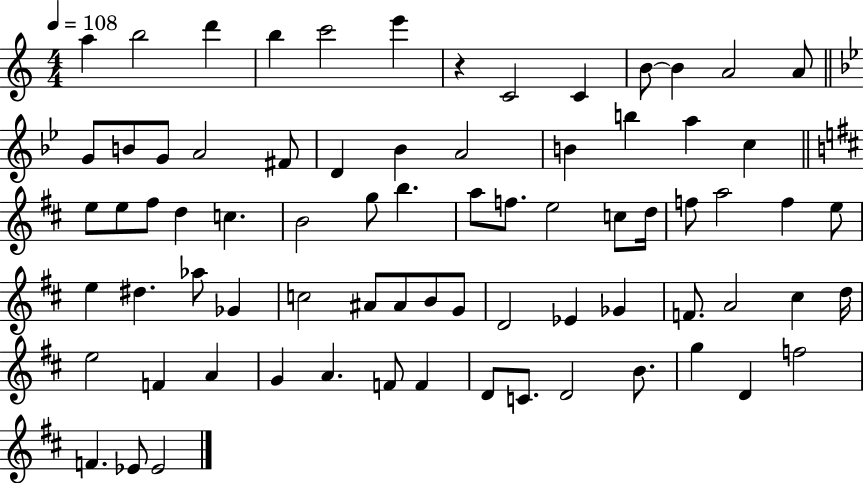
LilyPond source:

{
  \clef treble
  \numericTimeSignature
  \time 4/4
  \key c \major
  \tempo 4 = 108
  a''4 b''2 d'''4 | b''4 c'''2 e'''4 | r4 c'2 c'4 | b'8~ b'4 a'2 a'8 | \break \bar "||" \break \key g \minor g'8 b'8 g'8 a'2 fis'8 | d'4 bes'4 a'2 | b'4 b''4 a''4 c''4 | \bar "||" \break \key b \minor e''8 e''8 fis''8 d''4 c''4. | b'2 g''8 b''4. | a''8 f''8. e''2 c''8 d''16 | f''8 a''2 f''4 e''8 | \break e''4 dis''4. aes''8 ges'4 | c''2 ais'8 ais'8 b'8 g'8 | d'2 ees'4 ges'4 | f'8. a'2 cis''4 d''16 | \break e''2 f'4 a'4 | g'4 a'4. f'8 f'4 | d'8 c'8. d'2 b'8. | g''4 d'4 f''2 | \break f'4. ees'8 ees'2 | \bar "|."
}